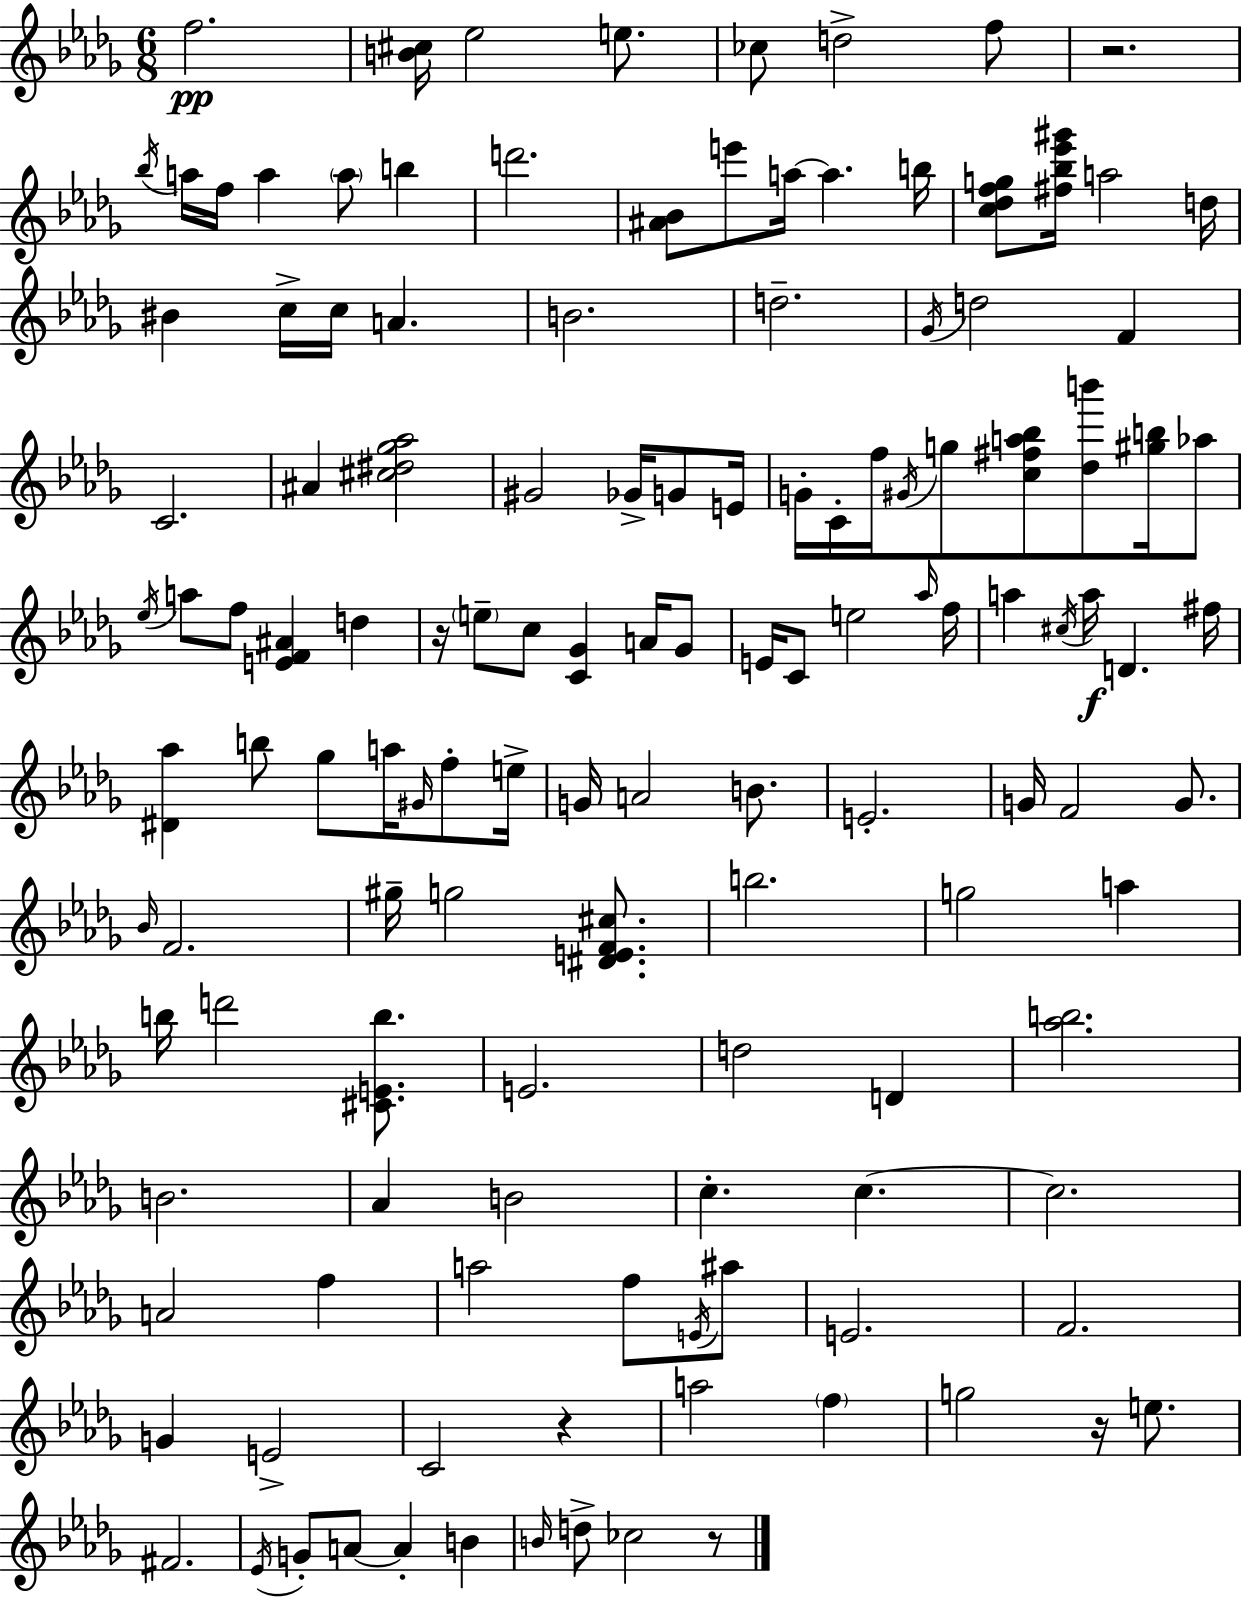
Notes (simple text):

F5/h. [B4,C#5]/s Eb5/h E5/e. Cb5/e D5/h F5/e R/h. {Bb5/s} A5/s F5/s A5/q A5/e B5/q D6/h. [A#4,Bb4]/e E6/e A5/s A5/q. B5/s [C5,Db5,F5,G5]/e [F#5,Bb5,Eb6,G#6]/s A5/h D5/s B#4/q C5/s C5/s A4/q. B4/h. D5/h. {Gb4/s} D5/h F4/q C4/h. A#4/q [C#5,D#5,Gb5,Ab5]/h G#4/h Gb4/s G4/e E4/s G4/s C4/s F5/s {G#4/s} G5/e [C5,F#5,A5,Bb5]/e [Db5,B6]/e [G#5,B5]/s Ab5/e {Eb5/s} A5/e F5/e [E4,F4,A#4]/q D5/q R/s E5/e C5/e [C4,Gb4]/q A4/s Gb4/e E4/s C4/e E5/h {Ab5/s} F5/s A5/q {C#5/s} A5/s D4/q. F#5/s [D#4,Ab5]/q B5/e Gb5/e A5/s {G#4/s} F5/e E5/s G4/s A4/h B4/e. E4/h. G4/s F4/h G4/e. {Bb4/s} F4/h. G#5/s G5/h [D#4,E4,F4,C#5]/e. B5/h. G5/h A5/q B5/s D6/h [C#4,E4,B5]/e. E4/h. D5/h D4/q [Ab5,B5]/h. B4/h. Ab4/q B4/h C5/q. C5/q. C5/h. A4/h F5/q A5/h F5/e {E4/s} A#5/e E4/h. F4/h. G4/q E4/h C4/h R/q A5/h F5/q G5/h R/s E5/e. F#4/h. {Eb4/s} G4/e A4/e A4/q B4/q {B4/s} D5/e Cb5/h R/e